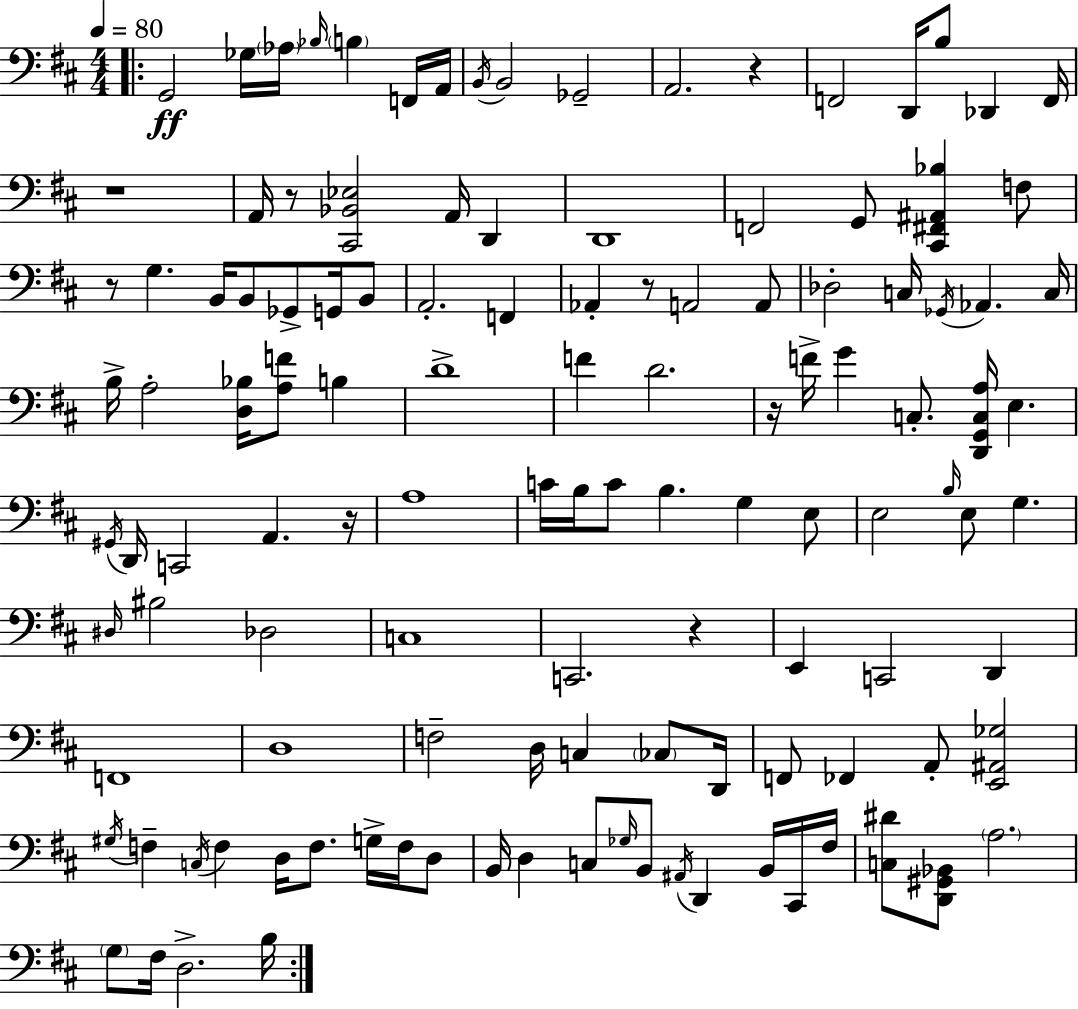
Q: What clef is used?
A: bass